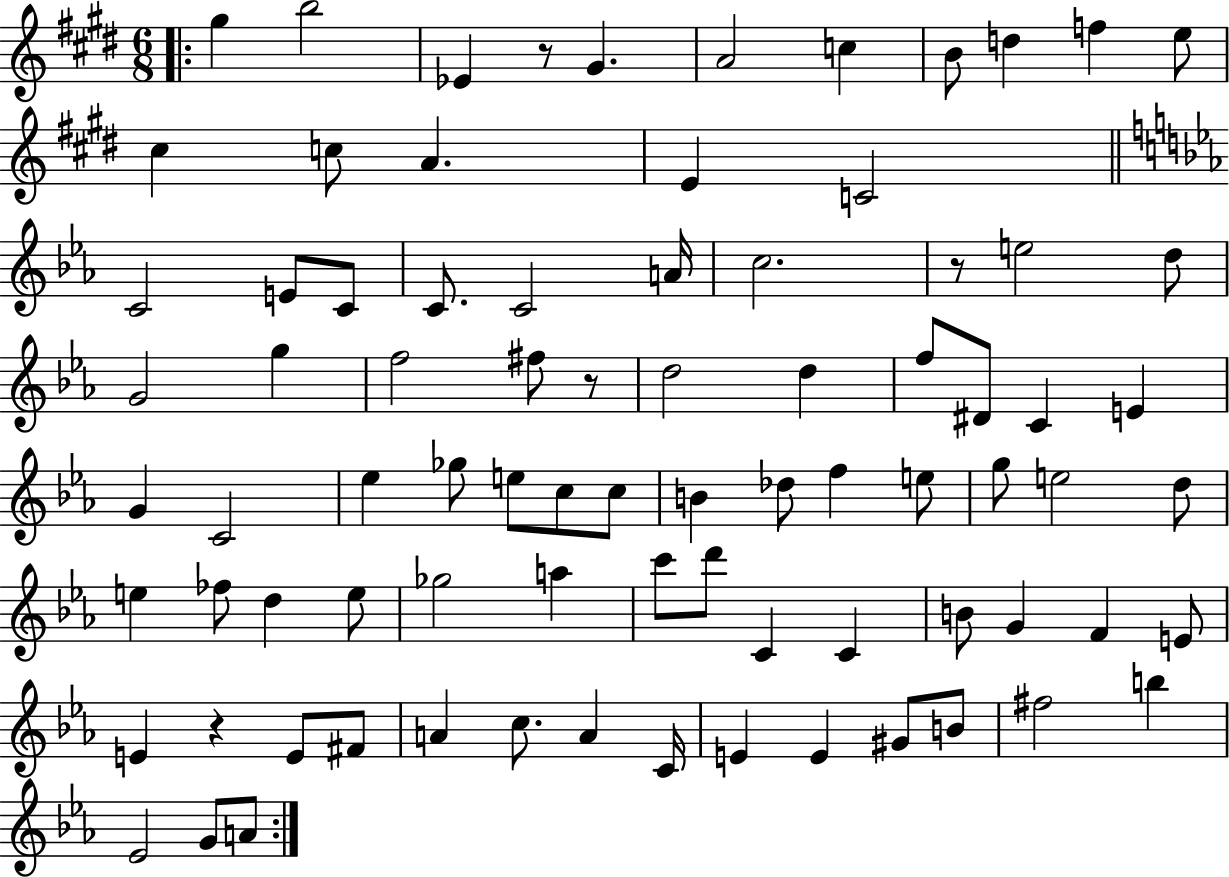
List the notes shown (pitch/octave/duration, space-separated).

G#5/q B5/h Eb4/q R/e G#4/q. A4/h C5/q B4/e D5/q F5/q E5/e C#5/q C5/e A4/q. E4/q C4/h C4/h E4/e C4/e C4/e. C4/h A4/s C5/h. R/e E5/h D5/e G4/h G5/q F5/h F#5/e R/e D5/h D5/q F5/e D#4/e C4/q E4/q G4/q C4/h Eb5/q Gb5/e E5/e C5/e C5/e B4/q Db5/e F5/q E5/e G5/e E5/h D5/e E5/q Fb5/e D5/q E5/e Gb5/h A5/q C6/e D6/e C4/q C4/q B4/e G4/q F4/q E4/e E4/q R/q E4/e F#4/e A4/q C5/e. A4/q C4/s E4/q E4/q G#4/e B4/e F#5/h B5/q Eb4/h G4/e A4/e